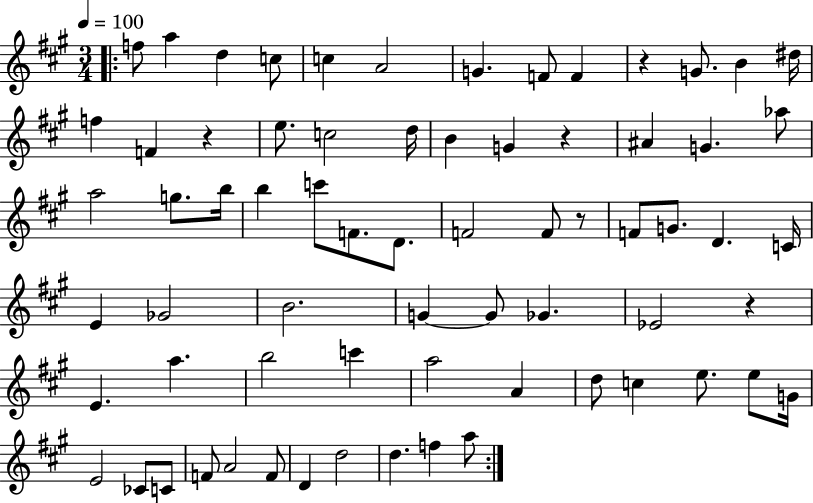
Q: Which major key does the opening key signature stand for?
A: A major